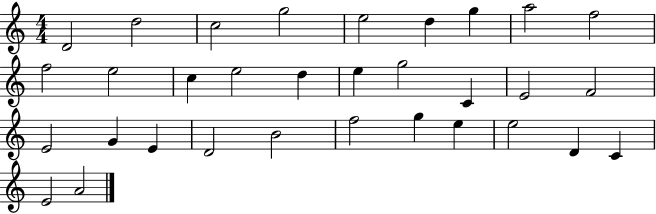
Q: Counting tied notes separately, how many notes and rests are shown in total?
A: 32